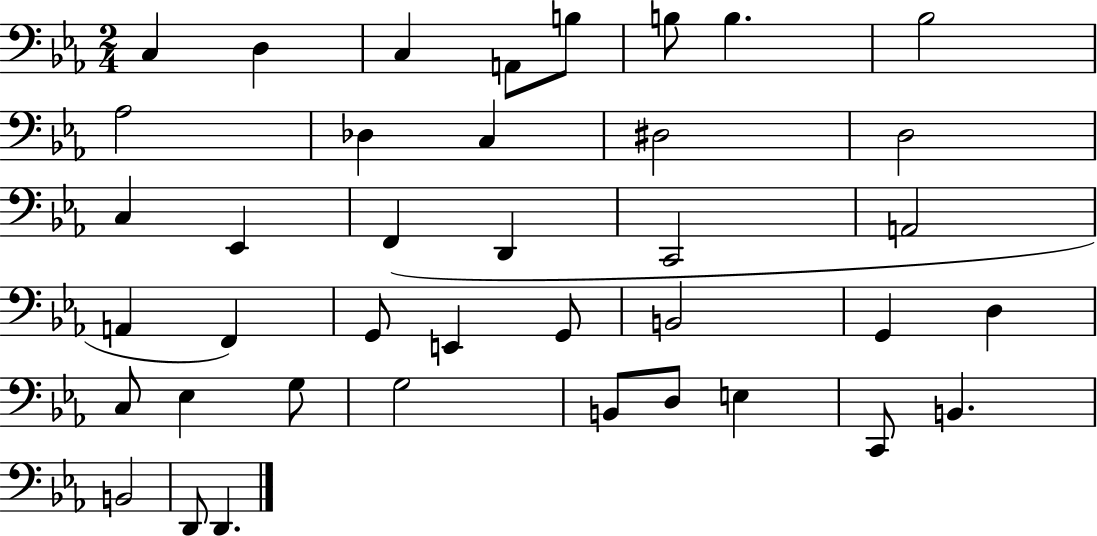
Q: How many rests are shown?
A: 0